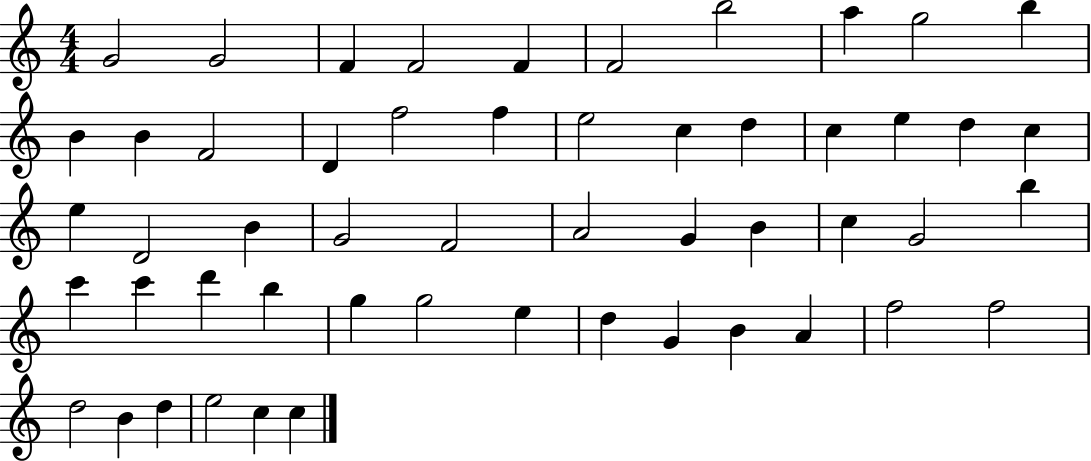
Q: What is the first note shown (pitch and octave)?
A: G4